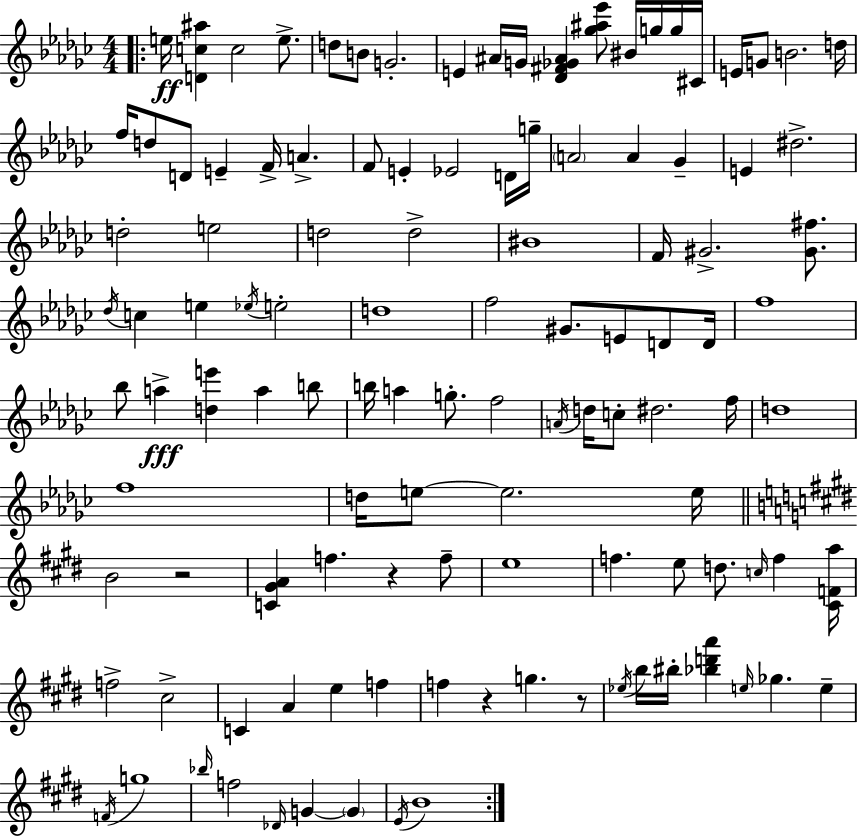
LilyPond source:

{
  \clef treble
  \numericTimeSignature
  \time 4/4
  \key ees \minor
  \repeat volta 2 { \bar ".|:" e''16\ff <d' c'' ais''>4 c''2 e''8.-> | d''8 b'8 g'2.-. | e'4 ais'16 g'16 <des' fis' ges' ais'>4 <ges'' ais'' ees'''>8 bis'16 g''16 g''16 cis'16 | e'16 g'8 b'2. d''16 | \break f''16 d''8 d'8 e'4-- f'16-> a'4.-> | f'8 e'4-. ees'2 d'16 g''16-- | \parenthesize a'2 a'4 ges'4-- | e'4 dis''2.-> | \break d''2-. e''2 | d''2 d''2-> | bis'1 | f'16 gis'2.-> <gis' fis''>8. | \break \acciaccatura { des''16 } c''4 e''4 \acciaccatura { ees''16 } e''2-. | d''1 | f''2 gis'8. e'8 d'8 d'16 | f''1 | \break bes''8 a''4->\fff <d'' e'''>4 a''4 b''8 | b''16 a''4 g''8.-. f''2 | \acciaccatura { a'16 } d''16 c''8-. dis''2. f''16 | d''1 | \break f''1 | d''16 e''8~ e''2. e''16 | \bar "||" \break \key e \major b'2 r2 | <c' gis' a'>4 f''4. r4 f''8-- | e''1 | f''4. e''8 d''8. \grace { c''16 } f''4 <cis' f' a''>16 | \break f''2-> cis''2-> | c'4 a'4 e''4 f''4 | f''4 r4 g''4. r8 | \acciaccatura { ees''16 } b''16 bis''16-. <bes'' d''' a'''>4 \grace { e''16 } ges''4. e''4-- | \break \acciaccatura { f'16 } g''1 | \grace { bes''16 } f''2 \grace { des'16 } g'4~ \parenthesize g'4 | \acciaccatura { e'16 } b'1 | }
}